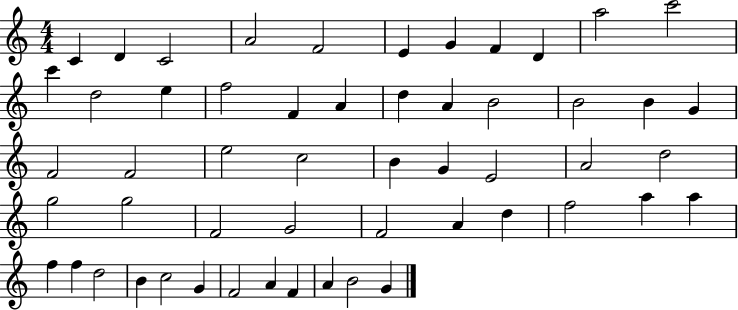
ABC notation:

X:1
T:
M:4/4
L:1/8
K:C
C2 D2 C4 | A4 F4 | E2 G2 F2 D2 | a4 c'4 |
c'2 d4 e2 | f4 F2 A2 | d2 A2 B4 | B4 B2 G2 |
F4 F4 | e4 c4 | B2 G2 E4 | A4 d4 |
g4 g4 | F4 G4 | F4 A2 d2 | f4 a2 a2 |
f2 f2 d4 | B2 c4 G2 | F4 A2 F2 | A2 B4 G2 |]